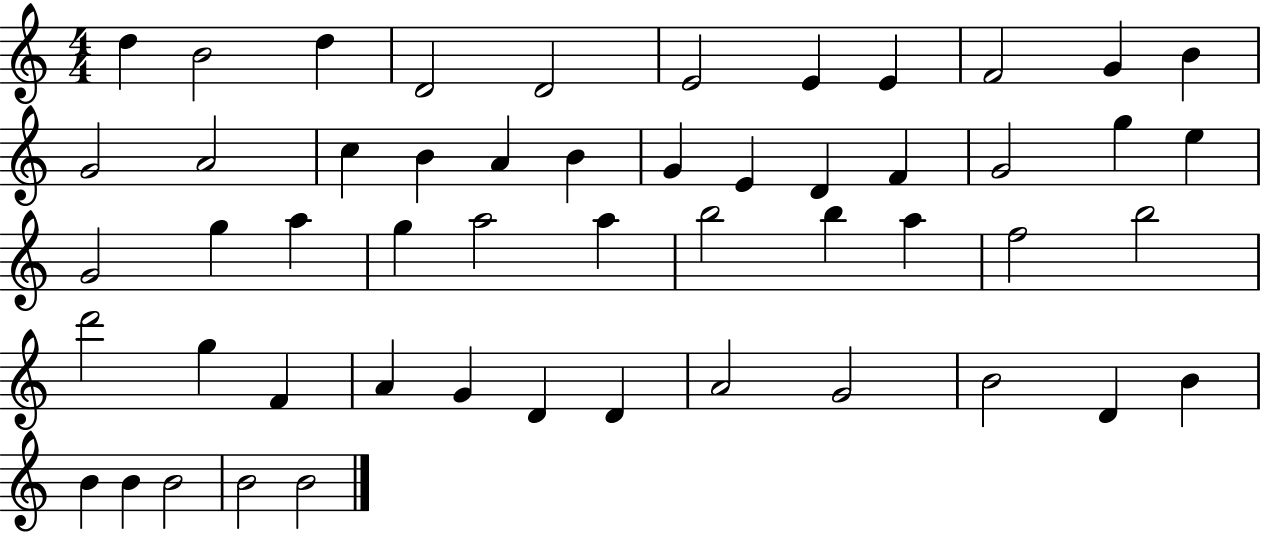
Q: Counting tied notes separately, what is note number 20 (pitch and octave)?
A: D4